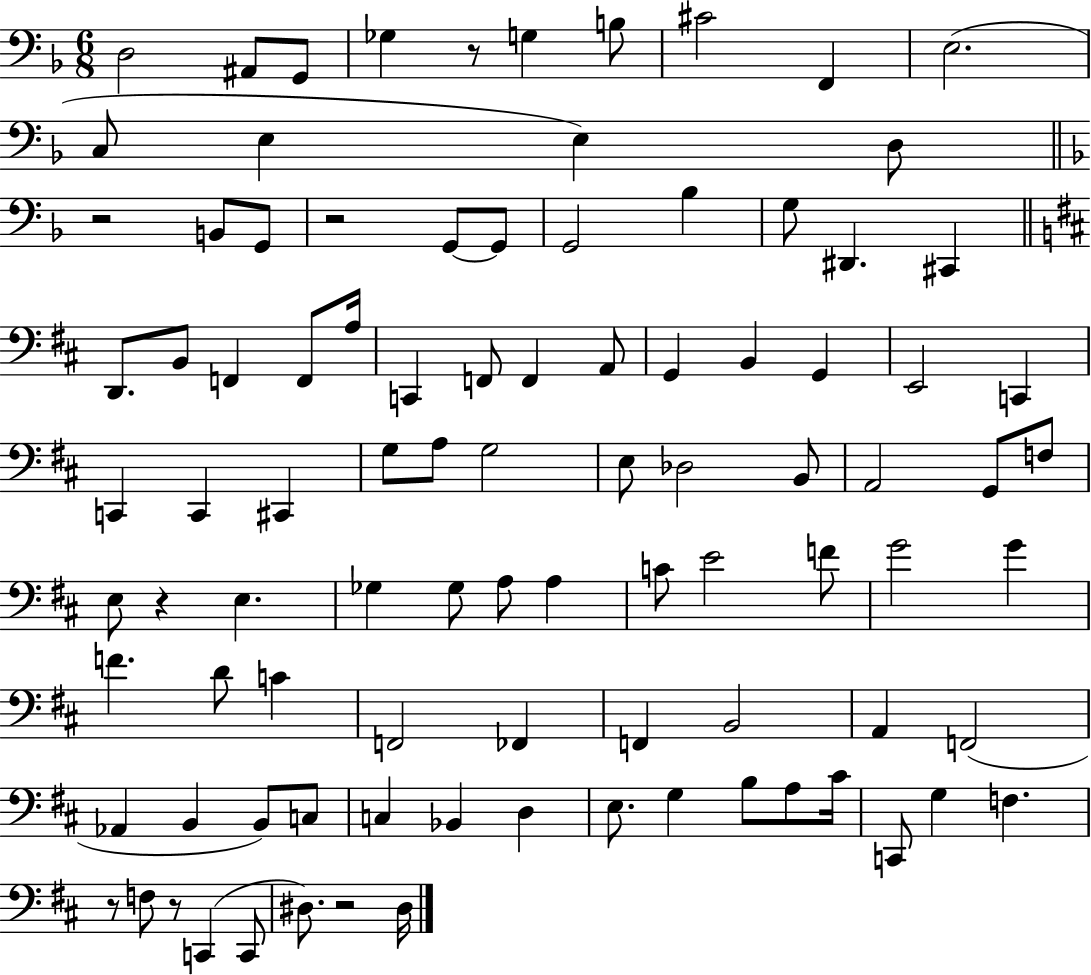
{
  \clef bass
  \numericTimeSignature
  \time 6/8
  \key f \major
  d2 ais,8 g,8 | ges4 r8 g4 b8 | cis'2 f,4 | e2.( | \break c8 e4 e4) d8 | \bar "||" \break \key f \major r2 b,8 g,8 | r2 g,8~ g,8 | g,2 bes4 | g8 dis,4. cis,4 | \break \bar "||" \break \key b \minor d,8. b,8 f,4 f,8 a16 | c,4 f,8 f,4 a,8 | g,4 b,4 g,4 | e,2 c,4 | \break c,4 c,4 cis,4 | g8 a8 g2 | e8 des2 b,8 | a,2 g,8 f8 | \break e8 r4 e4. | ges4 ges8 a8 a4 | c'8 e'2 f'8 | g'2 g'4 | \break f'4. d'8 c'4 | f,2 fes,4 | f,4 b,2 | a,4 f,2( | \break aes,4 b,4 b,8) c8 | c4 bes,4 d4 | e8. g4 b8 a8 cis'16 | c,8 g4 f4. | \break r8 f8 r8 c,4( c,8 | dis8.) r2 dis16 | \bar "|."
}